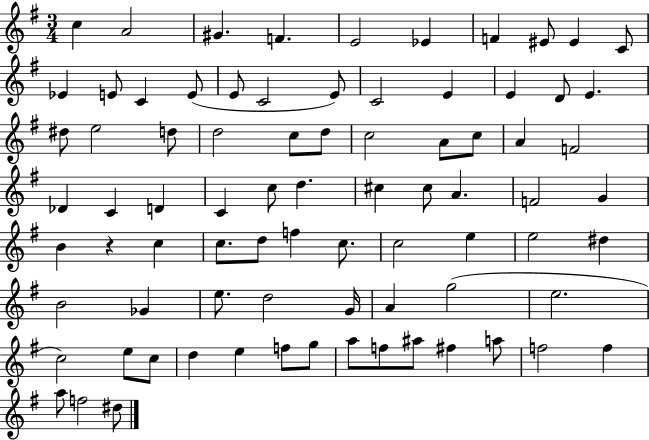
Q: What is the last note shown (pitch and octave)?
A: D#5